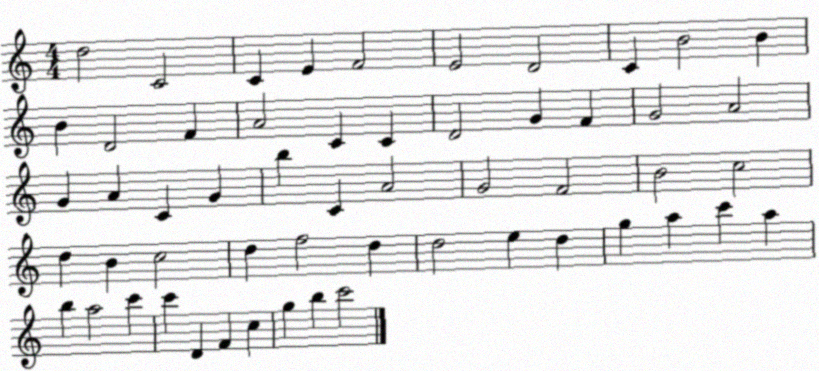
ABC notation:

X:1
T:
M:4/4
L:1/8
K:C
d4 C4 | C2 E2 F4 | E4 D4 | C2 B4 B2 |
B2 D4 F2 | A4 C2 C2 | D4 G2 F2 | G4 A4 |
G2 A2 C2 G2 | b2 C2 A4 | G4 F4 | B4 c4 |
d2 B2 c4 | d2 f4 d2 | d4 e2 d2 | g2 a2 c'2 a2 |
b2 a4 c'2 | c'2 D2 F2 c2 | g2 b2 c'4 |]